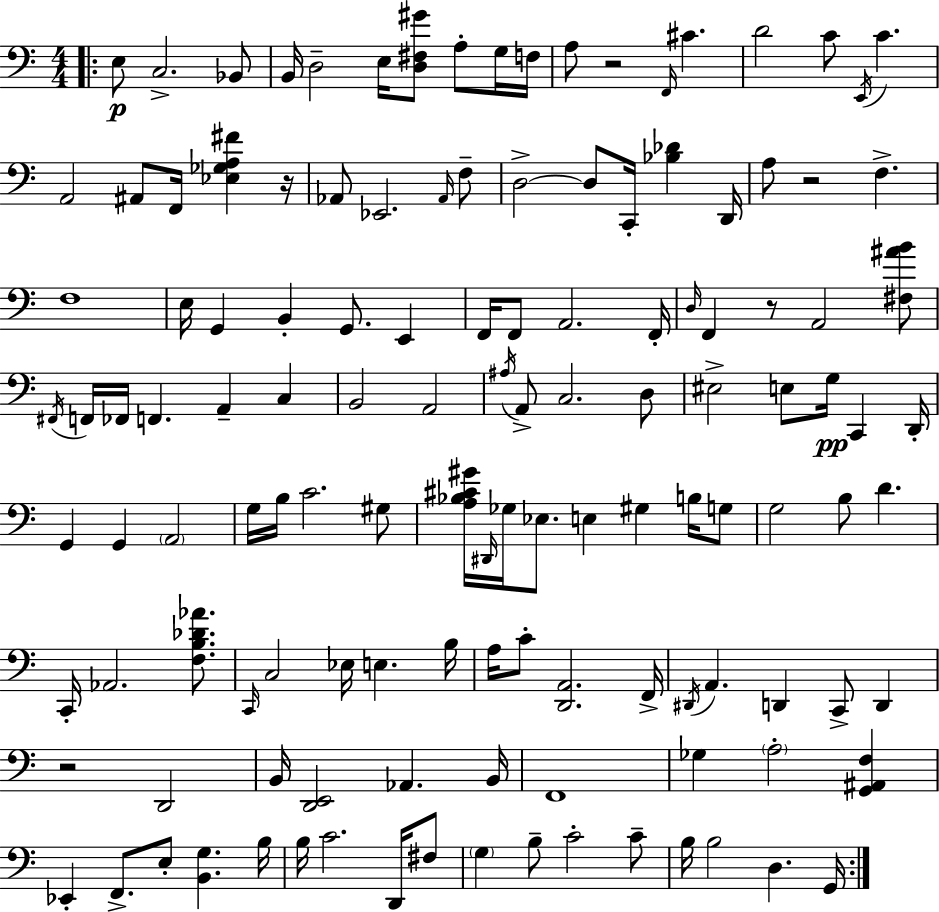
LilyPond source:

{
  \clef bass
  \numericTimeSignature
  \time 4/4
  \key c \major
  \repeat volta 2 { \bar ".|:" e8\p c2.-> bes,8 | b,16 d2-- e16 <d fis gis'>8 a8-. g16 f16 | a8 r2 \grace { f,16 } cis'4. | d'2 c'8 \acciaccatura { e,16 } c'4. | \break a,2 ais,8 f,16 <ees ges a fis'>4 r16 | aes,8 ees,2. \grace { aes,16 } f8-- | d2->~ d8 c,16-. <bes des'>4 d,16 | a8 r2 f4.-> | \break f1 | e16 g,4 b,4-. g,8. e,4 | f,16 f,8 a,2. f,16-. | \grace { d16 } f,4 r8 a,2 <fis ais' b'>8 | \break \acciaccatura { fis,16 } f,16 fes,16 f,4. a,4-- c4 | b,2 a,2 | \acciaccatura { ais16 } a,8-> c2. d8 | eis2-> e8 g16\pp c,4 d,16-. | \break g,4 g,4 \parenthesize a,2 | g16 b16 c'2. gis8 | <a bes cis' gis'>16 \grace { dis,16 } ges16 ees8. e4 gis4 b16 g8 | g2 b8 d'4. | \break c,16-. aes,2. <f b des' aes'>8. | \grace { c,16 } c2 ees16 e4. b16 | a16 c'8-. <d, a,>2. f,16-> | \acciaccatura { dis,16 } a,4. d,4 c,8-> d,4 | \break r2 d,2 | b,16 <d, e,>2 aes,4. b,16 | f,1 | ges4 \parenthesize a2-. <g, ais, f>4 | \break ees,4-. f,8.-> e8-. <b, g>4. b16 | b16 c'2. d,16 fis8 | \parenthesize g4 b8-- c'2-. c'8-- | b16 b2 d4. g,16 | \break }
}